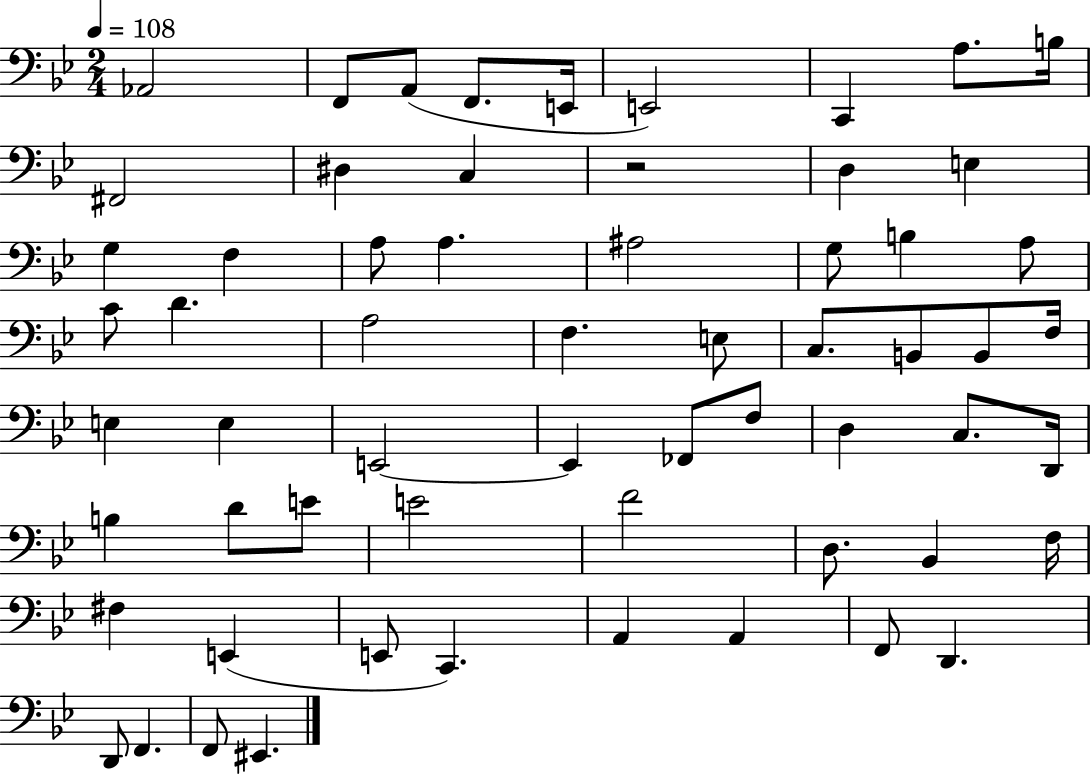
{
  \clef bass
  \numericTimeSignature
  \time 2/4
  \key bes \major
  \tempo 4 = 108
  aes,2 | f,8 a,8( f,8. e,16 | e,2) | c,4 a8. b16 | \break fis,2 | dis4 c4 | r2 | d4 e4 | \break g4 f4 | a8 a4. | ais2 | g8 b4 a8 | \break c'8 d'4. | a2 | f4. e8 | c8. b,8 b,8 f16 | \break e4 e4 | e,2~ | e,4 fes,8 f8 | d4 c8. d,16 | \break b4 d'8 e'8 | e'2 | f'2 | d8. bes,4 f16 | \break fis4 e,4( | e,8 c,4.) | a,4 a,4 | f,8 d,4. | \break d,8 f,4. | f,8 eis,4. | \bar "|."
}